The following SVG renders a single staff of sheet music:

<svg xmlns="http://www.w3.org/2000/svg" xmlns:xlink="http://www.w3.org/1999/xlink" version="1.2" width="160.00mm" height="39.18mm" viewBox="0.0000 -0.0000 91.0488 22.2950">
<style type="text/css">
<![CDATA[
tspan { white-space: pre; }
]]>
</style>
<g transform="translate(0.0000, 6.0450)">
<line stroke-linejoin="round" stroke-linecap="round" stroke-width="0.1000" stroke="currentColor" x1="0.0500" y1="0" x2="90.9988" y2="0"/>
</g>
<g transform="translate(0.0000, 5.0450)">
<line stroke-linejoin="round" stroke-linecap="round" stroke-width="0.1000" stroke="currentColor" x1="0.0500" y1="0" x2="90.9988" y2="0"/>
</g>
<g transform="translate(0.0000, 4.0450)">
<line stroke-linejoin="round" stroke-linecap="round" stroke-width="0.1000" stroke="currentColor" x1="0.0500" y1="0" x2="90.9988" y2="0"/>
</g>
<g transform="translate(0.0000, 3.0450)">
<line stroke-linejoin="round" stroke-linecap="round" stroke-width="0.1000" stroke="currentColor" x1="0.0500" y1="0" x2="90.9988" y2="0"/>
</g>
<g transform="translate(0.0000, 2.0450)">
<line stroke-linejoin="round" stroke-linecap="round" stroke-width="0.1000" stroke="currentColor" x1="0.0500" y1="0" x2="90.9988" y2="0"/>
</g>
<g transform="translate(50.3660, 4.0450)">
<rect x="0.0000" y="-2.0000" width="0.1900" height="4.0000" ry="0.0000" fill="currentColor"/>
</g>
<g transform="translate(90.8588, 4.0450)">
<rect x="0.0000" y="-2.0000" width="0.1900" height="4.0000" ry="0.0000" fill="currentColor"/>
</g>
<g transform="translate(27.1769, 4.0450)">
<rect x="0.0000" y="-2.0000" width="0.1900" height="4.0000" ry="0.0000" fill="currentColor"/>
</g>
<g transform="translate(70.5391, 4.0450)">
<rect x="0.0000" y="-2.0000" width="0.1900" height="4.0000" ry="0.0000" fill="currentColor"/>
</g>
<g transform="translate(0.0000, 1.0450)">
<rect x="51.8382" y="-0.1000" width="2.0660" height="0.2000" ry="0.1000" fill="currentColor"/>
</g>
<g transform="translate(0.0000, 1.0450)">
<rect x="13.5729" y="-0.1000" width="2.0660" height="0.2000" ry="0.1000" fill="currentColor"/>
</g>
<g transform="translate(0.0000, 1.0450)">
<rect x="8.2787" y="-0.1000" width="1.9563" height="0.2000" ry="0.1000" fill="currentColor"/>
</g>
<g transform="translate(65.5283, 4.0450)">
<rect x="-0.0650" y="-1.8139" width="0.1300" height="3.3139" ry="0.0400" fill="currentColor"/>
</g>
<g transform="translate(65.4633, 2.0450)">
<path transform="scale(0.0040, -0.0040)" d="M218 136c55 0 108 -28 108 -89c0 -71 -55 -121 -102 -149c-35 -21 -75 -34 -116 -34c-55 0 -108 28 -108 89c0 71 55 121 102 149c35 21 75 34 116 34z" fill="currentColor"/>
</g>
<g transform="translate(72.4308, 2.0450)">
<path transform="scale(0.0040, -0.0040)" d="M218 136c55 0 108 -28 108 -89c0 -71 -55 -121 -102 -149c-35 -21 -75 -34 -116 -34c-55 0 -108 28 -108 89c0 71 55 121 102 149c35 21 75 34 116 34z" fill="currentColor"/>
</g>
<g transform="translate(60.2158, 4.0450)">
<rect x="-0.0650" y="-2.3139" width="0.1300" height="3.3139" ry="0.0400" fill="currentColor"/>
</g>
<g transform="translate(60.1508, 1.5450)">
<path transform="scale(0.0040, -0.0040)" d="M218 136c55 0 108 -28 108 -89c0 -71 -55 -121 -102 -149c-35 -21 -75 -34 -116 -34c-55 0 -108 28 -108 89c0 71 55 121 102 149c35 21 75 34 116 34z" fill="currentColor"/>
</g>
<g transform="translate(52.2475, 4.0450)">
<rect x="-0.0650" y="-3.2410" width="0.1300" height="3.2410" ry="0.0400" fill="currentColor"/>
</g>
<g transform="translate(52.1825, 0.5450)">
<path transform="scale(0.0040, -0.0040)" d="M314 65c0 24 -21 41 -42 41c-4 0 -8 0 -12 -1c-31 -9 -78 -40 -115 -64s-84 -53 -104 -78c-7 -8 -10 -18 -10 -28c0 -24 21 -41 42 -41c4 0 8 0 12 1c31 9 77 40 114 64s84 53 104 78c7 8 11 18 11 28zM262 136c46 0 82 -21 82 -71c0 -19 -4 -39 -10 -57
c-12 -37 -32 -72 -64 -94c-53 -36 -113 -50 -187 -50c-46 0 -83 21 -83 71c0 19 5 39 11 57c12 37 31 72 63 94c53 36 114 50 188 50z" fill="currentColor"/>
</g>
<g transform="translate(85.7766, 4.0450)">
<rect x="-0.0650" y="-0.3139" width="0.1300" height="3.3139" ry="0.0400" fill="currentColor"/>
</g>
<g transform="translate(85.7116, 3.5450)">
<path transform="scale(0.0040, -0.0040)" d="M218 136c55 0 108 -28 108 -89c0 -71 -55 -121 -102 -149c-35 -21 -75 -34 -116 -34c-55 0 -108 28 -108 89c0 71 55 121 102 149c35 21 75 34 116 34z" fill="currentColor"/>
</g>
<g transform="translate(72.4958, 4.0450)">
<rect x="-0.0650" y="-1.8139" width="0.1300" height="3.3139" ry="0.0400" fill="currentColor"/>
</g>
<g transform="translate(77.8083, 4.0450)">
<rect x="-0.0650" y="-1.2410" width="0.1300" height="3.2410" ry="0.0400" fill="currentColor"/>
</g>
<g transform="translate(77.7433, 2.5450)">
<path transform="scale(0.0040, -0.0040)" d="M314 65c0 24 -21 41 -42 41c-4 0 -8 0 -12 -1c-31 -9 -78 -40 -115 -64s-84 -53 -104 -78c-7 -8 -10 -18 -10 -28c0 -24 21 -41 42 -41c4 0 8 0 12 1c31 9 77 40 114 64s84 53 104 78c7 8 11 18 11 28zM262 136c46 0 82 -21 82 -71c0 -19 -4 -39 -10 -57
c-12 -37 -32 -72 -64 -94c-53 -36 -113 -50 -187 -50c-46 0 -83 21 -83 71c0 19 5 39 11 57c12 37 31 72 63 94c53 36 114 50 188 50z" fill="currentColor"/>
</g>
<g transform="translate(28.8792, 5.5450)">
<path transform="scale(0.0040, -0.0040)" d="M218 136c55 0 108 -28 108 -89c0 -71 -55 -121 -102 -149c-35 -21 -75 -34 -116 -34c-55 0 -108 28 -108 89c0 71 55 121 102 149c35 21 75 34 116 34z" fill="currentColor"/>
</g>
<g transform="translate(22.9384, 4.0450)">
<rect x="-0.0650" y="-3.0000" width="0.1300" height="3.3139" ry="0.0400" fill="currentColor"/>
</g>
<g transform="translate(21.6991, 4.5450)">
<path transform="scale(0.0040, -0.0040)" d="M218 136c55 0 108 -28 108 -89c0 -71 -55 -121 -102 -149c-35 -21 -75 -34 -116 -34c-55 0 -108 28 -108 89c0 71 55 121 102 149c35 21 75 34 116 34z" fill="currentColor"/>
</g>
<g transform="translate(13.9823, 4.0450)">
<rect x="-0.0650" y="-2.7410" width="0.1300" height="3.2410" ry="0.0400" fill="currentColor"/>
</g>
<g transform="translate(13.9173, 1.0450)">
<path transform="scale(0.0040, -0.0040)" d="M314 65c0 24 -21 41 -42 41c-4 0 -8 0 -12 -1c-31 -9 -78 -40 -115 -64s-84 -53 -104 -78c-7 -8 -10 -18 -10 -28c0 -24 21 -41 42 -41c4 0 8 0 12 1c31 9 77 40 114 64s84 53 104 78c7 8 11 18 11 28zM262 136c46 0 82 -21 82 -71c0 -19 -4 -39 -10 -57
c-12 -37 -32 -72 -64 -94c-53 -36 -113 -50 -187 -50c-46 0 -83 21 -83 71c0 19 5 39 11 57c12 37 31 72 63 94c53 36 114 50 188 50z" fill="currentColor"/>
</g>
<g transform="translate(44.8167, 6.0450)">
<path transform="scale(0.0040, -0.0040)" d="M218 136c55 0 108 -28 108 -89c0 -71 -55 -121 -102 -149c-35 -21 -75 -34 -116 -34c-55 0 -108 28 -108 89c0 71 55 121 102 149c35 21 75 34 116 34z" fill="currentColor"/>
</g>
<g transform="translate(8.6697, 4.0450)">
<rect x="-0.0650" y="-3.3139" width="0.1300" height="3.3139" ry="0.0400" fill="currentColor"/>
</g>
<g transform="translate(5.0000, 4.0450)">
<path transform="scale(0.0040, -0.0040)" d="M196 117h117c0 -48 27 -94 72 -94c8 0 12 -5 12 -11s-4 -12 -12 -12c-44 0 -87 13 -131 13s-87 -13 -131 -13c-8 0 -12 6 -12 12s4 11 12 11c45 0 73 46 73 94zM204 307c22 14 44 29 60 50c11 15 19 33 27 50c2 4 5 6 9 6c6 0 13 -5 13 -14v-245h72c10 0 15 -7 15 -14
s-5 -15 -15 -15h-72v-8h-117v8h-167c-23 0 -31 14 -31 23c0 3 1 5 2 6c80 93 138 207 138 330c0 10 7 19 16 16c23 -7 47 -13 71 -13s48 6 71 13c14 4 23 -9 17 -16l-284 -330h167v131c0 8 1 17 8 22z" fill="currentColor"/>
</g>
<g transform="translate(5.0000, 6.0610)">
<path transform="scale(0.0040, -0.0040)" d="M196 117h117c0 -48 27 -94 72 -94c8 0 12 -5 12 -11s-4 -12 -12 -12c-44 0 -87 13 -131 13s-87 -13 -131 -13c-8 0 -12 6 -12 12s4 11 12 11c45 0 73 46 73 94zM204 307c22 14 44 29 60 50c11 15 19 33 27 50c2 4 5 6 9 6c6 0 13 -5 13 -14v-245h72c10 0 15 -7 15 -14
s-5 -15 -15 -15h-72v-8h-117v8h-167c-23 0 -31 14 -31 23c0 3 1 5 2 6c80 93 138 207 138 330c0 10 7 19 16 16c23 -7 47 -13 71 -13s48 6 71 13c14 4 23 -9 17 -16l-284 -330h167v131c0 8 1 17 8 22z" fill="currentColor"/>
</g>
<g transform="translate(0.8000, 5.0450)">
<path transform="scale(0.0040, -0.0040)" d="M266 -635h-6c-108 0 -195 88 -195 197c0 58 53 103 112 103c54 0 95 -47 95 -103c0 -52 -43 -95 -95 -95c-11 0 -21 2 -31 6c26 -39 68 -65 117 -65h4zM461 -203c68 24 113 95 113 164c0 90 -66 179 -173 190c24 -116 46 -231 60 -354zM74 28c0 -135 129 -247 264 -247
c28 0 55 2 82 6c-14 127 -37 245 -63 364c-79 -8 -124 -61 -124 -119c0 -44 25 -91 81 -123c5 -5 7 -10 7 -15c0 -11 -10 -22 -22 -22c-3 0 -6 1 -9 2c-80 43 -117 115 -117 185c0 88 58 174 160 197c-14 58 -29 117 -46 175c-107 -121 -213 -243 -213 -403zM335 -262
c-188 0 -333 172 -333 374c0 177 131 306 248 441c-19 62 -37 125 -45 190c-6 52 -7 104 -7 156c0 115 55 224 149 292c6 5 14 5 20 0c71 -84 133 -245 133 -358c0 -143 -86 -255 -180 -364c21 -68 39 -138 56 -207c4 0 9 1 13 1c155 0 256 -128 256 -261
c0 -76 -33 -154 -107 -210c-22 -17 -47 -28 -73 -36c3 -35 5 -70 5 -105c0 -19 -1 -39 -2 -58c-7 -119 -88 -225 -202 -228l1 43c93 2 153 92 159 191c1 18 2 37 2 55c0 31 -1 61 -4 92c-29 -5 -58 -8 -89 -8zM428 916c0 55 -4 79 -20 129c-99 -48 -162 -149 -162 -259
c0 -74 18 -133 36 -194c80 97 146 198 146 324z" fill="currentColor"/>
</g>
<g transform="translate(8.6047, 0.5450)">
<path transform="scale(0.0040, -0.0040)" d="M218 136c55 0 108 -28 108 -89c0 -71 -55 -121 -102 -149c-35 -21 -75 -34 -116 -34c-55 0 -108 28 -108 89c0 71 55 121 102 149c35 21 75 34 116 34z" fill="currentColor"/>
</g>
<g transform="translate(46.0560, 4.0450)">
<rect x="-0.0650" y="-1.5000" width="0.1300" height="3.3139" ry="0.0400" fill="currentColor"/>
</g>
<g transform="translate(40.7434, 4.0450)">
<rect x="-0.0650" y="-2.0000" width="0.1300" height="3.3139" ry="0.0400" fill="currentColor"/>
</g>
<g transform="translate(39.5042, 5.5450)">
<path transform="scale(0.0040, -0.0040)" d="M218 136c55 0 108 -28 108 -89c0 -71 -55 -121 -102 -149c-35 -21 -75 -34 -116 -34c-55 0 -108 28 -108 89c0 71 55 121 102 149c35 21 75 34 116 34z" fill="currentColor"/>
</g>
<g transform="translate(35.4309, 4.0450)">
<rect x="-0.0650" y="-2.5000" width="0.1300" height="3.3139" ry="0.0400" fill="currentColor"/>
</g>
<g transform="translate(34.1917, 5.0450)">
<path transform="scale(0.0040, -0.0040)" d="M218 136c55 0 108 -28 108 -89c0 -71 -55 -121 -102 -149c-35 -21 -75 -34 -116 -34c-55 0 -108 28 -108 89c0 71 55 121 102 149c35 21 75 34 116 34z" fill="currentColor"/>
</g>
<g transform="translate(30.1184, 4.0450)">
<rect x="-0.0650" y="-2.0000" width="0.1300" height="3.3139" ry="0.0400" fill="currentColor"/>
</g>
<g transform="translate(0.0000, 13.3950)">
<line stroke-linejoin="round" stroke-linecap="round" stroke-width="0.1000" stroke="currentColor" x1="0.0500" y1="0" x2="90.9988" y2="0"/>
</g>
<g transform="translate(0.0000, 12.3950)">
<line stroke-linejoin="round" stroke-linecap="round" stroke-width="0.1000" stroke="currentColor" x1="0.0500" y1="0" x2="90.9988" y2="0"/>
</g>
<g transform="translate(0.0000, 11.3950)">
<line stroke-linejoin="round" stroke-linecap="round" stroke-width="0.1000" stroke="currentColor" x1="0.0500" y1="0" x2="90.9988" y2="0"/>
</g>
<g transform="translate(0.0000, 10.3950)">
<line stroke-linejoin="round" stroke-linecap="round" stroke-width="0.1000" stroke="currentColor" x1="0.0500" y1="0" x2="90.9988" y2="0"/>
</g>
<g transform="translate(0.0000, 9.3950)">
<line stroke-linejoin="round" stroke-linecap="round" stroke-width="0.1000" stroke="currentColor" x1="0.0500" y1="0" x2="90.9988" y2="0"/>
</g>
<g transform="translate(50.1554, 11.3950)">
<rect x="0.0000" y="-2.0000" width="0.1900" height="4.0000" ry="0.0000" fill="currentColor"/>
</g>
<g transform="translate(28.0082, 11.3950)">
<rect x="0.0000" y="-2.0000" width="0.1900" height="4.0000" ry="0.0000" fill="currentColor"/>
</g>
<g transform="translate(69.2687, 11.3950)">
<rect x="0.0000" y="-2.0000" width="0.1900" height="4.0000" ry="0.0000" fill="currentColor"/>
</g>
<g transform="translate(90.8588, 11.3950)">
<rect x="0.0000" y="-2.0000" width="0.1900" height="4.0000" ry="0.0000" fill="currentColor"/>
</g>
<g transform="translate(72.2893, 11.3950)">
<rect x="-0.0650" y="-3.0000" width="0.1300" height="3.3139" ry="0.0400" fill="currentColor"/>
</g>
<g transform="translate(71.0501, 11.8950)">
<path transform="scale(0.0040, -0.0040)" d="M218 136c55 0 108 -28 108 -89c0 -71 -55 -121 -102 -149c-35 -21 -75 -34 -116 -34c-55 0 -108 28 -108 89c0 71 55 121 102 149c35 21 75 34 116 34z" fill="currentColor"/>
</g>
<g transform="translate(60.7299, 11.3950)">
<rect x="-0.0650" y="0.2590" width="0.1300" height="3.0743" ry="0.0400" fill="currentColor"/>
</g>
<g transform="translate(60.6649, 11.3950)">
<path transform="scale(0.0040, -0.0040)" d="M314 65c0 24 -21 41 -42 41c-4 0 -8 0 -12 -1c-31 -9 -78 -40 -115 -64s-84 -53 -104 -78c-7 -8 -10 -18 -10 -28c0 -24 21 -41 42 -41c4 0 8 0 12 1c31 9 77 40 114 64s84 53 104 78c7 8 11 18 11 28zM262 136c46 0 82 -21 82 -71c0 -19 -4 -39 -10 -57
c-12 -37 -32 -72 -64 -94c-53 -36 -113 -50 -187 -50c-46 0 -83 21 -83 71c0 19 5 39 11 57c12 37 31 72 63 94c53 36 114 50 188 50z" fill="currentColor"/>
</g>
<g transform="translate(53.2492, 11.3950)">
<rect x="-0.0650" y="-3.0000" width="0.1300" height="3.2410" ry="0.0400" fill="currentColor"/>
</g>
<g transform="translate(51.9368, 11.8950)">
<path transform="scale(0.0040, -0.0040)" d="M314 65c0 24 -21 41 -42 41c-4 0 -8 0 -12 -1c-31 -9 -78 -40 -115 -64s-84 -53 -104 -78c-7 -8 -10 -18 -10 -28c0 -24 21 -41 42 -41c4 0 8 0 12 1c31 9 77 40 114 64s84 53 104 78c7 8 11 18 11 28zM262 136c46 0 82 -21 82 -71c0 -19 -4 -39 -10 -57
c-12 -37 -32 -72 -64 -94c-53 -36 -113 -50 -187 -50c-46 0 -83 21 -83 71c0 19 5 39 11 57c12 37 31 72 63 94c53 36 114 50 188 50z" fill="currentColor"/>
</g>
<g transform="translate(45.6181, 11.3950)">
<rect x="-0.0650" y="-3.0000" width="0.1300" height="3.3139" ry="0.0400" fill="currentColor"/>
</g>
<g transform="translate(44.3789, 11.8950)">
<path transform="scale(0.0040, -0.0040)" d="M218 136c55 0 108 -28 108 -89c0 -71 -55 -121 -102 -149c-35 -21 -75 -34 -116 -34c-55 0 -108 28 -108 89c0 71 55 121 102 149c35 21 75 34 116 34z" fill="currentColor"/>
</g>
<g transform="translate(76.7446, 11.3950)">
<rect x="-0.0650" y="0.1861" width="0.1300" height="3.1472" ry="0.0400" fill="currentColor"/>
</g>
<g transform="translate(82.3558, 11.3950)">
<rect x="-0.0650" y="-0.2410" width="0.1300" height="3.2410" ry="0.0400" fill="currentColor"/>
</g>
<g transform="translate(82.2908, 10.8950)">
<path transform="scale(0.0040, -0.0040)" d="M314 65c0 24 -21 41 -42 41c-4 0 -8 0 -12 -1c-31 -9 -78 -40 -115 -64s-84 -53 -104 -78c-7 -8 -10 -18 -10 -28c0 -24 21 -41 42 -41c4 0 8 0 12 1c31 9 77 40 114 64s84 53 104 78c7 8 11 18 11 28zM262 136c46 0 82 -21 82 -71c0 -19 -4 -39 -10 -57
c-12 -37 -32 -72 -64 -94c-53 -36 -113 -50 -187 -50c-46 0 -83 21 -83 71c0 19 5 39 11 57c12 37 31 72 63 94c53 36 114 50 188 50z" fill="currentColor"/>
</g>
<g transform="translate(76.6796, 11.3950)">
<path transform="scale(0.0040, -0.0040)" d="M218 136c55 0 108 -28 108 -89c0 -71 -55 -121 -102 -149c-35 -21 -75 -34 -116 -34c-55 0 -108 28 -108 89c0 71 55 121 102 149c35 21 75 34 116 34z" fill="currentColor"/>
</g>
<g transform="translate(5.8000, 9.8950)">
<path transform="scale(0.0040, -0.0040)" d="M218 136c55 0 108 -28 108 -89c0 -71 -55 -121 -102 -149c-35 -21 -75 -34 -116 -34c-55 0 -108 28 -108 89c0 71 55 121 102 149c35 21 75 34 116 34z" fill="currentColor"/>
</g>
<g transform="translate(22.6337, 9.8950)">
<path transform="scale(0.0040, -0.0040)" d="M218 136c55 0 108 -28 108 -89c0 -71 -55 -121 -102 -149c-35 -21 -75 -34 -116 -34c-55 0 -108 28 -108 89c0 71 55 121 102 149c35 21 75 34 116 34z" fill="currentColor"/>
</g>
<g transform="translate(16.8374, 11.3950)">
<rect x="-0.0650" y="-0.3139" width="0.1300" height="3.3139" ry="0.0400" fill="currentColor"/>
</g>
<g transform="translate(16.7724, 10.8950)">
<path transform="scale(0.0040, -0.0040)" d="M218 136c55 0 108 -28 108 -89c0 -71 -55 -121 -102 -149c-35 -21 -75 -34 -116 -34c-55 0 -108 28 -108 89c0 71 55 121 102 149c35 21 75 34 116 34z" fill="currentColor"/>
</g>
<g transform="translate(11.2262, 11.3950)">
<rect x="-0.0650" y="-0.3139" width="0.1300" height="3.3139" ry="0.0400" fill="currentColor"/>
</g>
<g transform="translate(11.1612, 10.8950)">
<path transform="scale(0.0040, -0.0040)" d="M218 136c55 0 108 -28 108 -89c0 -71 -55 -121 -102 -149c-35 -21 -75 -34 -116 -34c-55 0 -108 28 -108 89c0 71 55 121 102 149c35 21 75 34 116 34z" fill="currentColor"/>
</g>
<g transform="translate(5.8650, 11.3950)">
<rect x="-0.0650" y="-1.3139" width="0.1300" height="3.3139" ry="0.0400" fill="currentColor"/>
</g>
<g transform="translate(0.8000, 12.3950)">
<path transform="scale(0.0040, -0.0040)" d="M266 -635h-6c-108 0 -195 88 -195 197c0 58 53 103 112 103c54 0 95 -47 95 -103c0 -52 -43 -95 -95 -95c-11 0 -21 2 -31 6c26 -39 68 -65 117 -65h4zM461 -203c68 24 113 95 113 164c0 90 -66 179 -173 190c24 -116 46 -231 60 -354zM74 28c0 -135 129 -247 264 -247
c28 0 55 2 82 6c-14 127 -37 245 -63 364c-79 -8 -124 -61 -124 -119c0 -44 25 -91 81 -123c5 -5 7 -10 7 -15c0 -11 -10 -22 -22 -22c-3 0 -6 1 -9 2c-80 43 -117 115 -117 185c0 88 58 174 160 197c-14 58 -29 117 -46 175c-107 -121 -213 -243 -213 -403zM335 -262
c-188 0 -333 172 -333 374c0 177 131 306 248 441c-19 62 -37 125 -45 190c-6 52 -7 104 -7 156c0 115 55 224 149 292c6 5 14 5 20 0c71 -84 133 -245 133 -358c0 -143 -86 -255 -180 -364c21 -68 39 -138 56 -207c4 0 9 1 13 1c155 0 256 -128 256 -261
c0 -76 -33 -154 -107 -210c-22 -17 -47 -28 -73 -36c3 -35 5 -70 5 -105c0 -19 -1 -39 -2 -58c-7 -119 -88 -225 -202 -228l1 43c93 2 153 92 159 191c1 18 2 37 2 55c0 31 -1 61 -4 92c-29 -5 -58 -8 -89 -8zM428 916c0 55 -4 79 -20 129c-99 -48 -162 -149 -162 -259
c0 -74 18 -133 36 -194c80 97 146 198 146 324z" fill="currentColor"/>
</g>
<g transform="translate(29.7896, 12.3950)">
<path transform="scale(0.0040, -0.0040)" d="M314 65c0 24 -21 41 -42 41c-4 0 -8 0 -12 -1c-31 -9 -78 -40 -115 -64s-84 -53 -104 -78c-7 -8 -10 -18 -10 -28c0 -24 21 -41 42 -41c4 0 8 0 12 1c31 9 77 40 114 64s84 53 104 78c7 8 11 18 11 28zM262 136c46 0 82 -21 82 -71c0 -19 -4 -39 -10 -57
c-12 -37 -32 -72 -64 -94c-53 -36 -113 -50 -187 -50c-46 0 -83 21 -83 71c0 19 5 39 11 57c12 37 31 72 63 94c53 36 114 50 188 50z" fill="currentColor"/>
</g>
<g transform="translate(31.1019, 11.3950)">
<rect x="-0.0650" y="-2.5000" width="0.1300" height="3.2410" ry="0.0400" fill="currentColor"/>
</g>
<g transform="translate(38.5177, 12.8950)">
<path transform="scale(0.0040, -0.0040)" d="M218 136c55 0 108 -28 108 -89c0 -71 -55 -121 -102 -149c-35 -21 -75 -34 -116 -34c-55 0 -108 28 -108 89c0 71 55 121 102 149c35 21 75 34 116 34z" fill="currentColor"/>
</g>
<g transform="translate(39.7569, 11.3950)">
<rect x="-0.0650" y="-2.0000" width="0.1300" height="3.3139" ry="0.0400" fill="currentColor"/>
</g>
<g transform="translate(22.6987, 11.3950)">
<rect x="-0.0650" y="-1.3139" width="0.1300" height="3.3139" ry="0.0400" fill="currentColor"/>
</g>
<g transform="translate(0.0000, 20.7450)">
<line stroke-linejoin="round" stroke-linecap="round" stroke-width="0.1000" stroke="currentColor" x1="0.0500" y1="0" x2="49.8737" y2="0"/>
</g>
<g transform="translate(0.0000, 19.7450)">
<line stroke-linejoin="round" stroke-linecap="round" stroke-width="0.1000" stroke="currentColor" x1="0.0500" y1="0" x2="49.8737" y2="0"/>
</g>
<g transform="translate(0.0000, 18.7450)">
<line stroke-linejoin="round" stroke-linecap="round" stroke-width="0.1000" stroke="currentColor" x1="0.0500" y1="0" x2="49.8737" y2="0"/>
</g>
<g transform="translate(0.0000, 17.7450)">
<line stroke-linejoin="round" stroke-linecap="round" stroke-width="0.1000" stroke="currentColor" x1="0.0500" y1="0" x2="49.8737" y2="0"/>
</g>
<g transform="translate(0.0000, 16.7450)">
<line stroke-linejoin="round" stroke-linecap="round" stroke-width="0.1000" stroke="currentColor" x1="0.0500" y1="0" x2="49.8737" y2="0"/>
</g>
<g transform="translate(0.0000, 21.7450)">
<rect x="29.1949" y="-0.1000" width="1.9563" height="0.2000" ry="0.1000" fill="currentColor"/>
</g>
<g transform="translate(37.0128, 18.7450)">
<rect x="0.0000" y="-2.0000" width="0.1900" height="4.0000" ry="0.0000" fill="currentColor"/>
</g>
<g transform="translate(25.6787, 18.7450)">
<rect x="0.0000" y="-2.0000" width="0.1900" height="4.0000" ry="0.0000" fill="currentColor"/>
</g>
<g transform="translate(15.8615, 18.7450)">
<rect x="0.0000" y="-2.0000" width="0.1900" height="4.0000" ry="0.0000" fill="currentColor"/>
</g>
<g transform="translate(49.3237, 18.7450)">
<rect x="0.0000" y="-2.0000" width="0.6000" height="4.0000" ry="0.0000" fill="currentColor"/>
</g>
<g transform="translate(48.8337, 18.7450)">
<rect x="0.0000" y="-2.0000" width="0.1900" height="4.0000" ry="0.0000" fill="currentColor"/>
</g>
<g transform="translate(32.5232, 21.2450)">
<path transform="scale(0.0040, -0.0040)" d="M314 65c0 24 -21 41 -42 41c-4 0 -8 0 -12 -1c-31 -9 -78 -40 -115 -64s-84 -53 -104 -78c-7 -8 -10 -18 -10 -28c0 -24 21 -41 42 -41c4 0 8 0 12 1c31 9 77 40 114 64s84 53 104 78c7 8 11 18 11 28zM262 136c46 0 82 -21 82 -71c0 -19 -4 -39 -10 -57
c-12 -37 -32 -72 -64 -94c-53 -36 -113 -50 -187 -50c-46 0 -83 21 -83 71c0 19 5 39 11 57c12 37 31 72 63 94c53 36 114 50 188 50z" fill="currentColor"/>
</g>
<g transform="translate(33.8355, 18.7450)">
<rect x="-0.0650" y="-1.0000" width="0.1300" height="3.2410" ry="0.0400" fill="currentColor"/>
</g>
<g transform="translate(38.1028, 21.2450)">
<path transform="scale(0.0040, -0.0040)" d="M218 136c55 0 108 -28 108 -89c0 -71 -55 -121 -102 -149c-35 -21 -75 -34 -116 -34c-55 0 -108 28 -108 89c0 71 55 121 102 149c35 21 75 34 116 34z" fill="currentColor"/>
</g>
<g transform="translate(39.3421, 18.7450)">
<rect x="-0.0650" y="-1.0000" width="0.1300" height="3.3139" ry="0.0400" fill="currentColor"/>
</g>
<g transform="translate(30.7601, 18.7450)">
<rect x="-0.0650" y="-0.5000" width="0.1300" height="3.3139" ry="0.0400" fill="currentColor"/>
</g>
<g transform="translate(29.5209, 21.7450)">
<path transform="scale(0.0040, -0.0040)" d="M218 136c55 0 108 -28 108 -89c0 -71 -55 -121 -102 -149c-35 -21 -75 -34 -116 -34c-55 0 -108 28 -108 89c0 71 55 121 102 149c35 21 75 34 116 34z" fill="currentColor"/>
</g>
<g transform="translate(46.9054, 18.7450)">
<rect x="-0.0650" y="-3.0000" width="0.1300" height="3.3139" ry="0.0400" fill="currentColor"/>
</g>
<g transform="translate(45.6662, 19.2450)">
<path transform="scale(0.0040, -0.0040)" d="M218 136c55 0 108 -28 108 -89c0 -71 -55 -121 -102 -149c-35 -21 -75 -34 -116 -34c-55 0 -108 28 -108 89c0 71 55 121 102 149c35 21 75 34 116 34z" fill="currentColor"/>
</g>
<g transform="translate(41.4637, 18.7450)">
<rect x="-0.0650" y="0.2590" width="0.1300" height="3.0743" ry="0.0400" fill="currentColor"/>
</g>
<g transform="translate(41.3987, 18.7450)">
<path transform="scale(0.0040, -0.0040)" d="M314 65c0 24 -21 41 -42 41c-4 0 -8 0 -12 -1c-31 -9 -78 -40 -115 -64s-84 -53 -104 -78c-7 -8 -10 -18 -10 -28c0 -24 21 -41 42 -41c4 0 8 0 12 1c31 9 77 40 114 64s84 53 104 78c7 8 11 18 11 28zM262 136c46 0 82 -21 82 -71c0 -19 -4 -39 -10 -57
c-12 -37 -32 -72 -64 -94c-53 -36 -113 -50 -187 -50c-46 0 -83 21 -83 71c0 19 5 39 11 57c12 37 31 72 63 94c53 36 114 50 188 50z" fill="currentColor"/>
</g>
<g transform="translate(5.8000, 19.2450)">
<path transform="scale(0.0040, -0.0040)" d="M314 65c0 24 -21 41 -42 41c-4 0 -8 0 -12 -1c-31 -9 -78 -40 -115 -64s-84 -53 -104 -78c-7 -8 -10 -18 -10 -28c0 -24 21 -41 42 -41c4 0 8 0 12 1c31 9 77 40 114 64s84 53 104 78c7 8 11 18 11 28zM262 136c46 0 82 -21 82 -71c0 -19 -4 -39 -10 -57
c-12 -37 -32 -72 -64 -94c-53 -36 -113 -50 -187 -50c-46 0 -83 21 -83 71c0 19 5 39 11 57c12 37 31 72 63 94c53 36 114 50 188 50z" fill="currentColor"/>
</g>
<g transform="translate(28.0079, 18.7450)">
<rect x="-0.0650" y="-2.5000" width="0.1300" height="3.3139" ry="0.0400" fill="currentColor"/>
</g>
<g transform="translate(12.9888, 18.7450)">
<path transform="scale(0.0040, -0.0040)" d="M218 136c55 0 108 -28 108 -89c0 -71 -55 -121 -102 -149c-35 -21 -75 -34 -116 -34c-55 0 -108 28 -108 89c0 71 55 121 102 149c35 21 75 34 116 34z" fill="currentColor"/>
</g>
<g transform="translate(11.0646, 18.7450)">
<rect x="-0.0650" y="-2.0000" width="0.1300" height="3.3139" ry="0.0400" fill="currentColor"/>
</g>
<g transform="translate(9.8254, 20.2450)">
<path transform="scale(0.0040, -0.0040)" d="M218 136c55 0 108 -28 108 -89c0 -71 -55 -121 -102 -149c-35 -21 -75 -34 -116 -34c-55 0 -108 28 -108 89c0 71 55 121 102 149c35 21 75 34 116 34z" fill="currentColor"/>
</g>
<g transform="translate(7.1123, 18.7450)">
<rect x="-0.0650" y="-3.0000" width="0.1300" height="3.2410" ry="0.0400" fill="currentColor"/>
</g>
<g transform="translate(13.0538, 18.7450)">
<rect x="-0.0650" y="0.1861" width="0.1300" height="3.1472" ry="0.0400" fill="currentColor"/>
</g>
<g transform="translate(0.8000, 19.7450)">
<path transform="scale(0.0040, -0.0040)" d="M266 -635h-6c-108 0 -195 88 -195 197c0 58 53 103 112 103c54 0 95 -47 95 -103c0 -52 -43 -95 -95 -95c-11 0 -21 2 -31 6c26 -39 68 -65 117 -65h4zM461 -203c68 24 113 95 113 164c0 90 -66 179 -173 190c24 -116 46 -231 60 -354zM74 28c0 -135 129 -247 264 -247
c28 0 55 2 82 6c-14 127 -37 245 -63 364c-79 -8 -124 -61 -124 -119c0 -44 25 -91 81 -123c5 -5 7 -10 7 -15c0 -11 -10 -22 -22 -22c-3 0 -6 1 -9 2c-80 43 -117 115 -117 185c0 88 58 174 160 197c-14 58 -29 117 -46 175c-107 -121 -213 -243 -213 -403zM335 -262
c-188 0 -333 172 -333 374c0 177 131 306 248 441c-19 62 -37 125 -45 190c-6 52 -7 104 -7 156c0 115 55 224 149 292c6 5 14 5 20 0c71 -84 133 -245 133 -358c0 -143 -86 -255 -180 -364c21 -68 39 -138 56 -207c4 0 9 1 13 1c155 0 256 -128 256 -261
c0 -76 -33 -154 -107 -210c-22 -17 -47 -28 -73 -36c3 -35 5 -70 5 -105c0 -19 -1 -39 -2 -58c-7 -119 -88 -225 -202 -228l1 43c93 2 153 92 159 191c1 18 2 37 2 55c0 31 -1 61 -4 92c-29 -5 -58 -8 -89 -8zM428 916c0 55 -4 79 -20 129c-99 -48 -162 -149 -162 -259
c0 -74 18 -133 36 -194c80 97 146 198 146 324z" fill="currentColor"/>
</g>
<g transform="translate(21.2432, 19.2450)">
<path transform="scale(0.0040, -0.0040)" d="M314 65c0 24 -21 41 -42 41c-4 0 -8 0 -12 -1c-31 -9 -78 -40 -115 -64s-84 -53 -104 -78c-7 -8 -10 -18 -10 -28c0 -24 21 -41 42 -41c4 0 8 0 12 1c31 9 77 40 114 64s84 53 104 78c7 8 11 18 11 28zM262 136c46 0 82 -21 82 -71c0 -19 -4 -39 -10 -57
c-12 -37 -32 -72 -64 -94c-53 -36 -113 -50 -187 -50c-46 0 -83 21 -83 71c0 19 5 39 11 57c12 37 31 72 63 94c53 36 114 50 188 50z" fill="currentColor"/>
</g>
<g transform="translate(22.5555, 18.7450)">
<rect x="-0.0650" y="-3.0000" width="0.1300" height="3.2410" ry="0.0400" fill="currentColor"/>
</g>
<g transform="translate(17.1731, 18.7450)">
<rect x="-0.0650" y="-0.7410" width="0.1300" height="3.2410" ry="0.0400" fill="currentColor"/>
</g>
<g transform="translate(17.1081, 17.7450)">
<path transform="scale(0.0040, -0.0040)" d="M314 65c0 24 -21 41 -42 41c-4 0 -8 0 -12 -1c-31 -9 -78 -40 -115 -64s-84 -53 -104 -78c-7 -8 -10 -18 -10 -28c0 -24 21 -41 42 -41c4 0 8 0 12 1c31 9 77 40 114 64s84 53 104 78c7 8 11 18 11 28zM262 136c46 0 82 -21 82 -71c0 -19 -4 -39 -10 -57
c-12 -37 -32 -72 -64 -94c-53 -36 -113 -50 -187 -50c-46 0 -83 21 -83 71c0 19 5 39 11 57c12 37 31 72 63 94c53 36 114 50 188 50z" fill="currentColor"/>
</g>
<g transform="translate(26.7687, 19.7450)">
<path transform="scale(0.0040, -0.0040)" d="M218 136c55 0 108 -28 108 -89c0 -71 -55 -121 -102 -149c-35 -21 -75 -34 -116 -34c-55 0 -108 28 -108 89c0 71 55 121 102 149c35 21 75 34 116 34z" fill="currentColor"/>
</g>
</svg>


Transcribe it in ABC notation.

X:1
T:
M:4/4
L:1/8
K:C
b2 a4 A2 | F2 G2 F2 E2 | b4 g2 f2 | f2 e4 c2 |
e2 c2 c2 e2 | G4 F2 A2 | A4 B4 | A2 B2 c4 |
A4 F2 B2 | d4 A4 | G2 C2 D4 | D2 B4 A2 |]